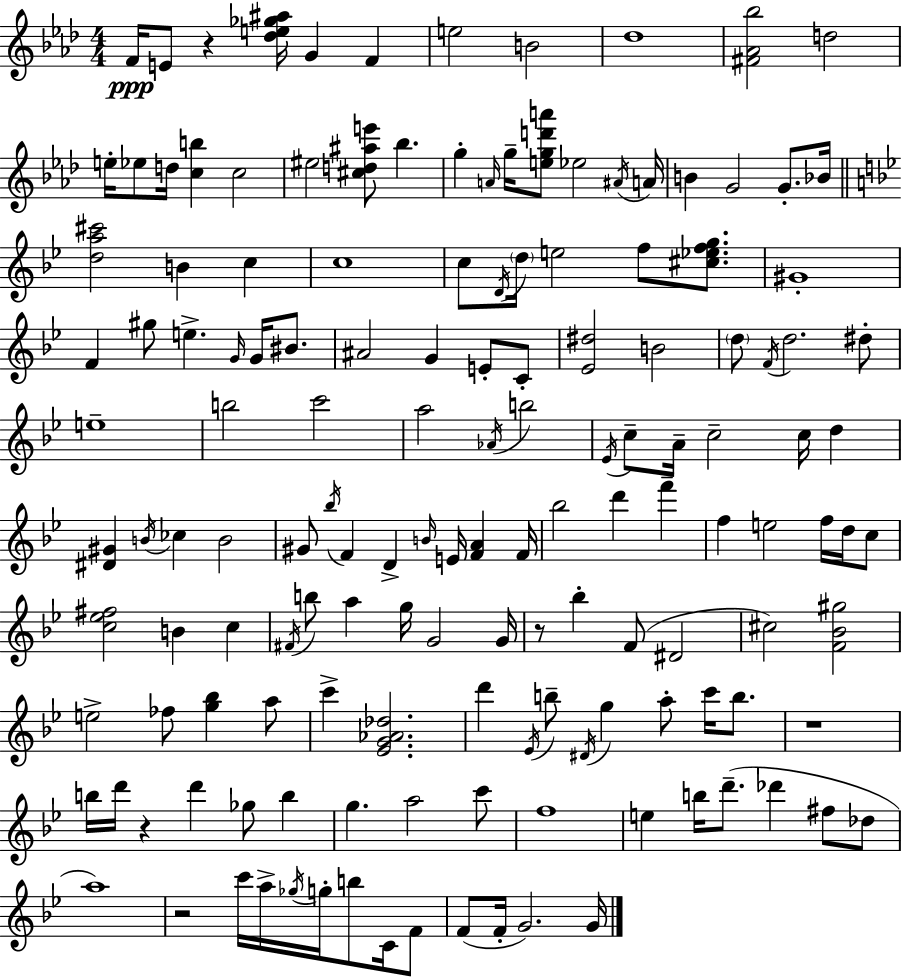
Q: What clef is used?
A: treble